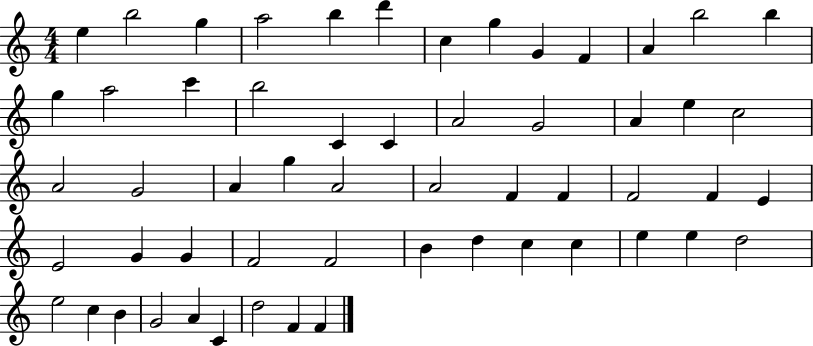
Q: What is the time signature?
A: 4/4